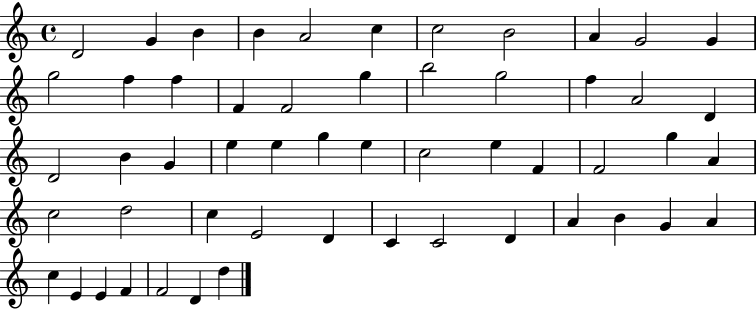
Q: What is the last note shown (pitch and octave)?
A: D5